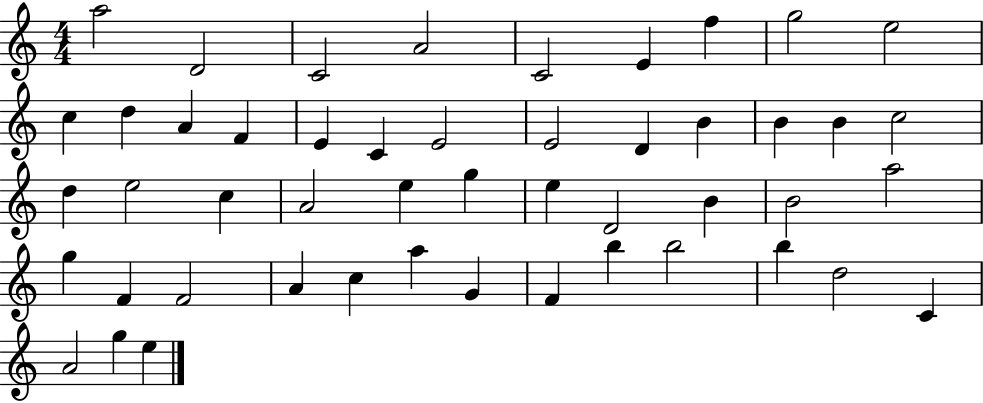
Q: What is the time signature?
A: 4/4